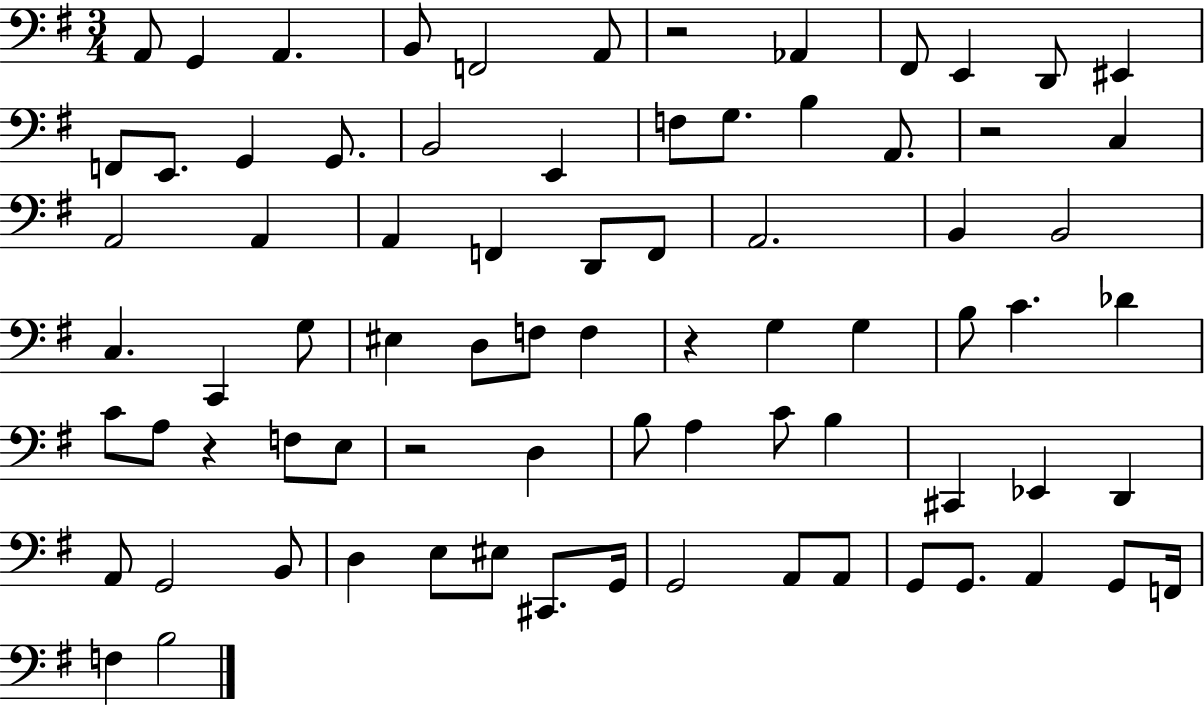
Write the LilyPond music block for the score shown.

{
  \clef bass
  \numericTimeSignature
  \time 3/4
  \key g \major
  a,8 g,4 a,4. | b,8 f,2 a,8 | r2 aes,4 | fis,8 e,4 d,8 eis,4 | \break f,8 e,8. g,4 g,8. | b,2 e,4 | f8 g8. b4 a,8. | r2 c4 | \break a,2 a,4 | a,4 f,4 d,8 f,8 | a,2. | b,4 b,2 | \break c4. c,4 g8 | eis4 d8 f8 f4 | r4 g4 g4 | b8 c'4. des'4 | \break c'8 a8 r4 f8 e8 | r2 d4 | b8 a4 c'8 b4 | cis,4 ees,4 d,4 | \break a,8 g,2 b,8 | d4 e8 eis8 cis,8. g,16 | g,2 a,8 a,8 | g,8 g,8. a,4 g,8 f,16 | \break f4 b2 | \bar "|."
}